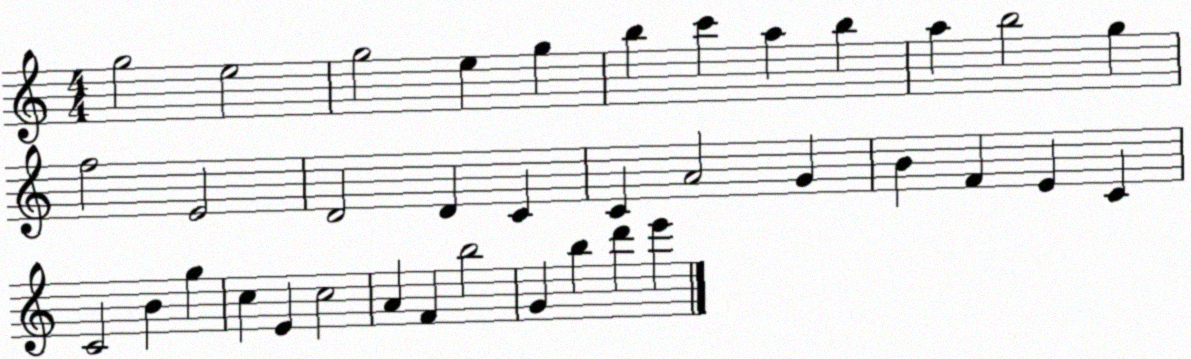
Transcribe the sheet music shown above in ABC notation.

X:1
T:
M:4/4
L:1/8
K:C
g4 e4 | g4 e2 g2 | b2 c'2 a2 b2 | a2 b4 g2 |
f4 E4 | D4 D2 C2 | C2 A4 G2 | B2 F2 E2 C2 |
C4 B2 g2 | c2 E2 c4 | A2 F2 b4 | G2 b2 d'2 e'2 |]